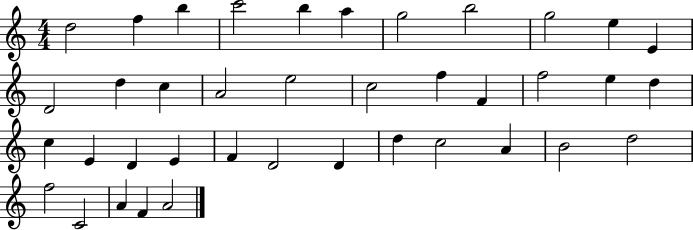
X:1
T:
M:4/4
L:1/8
K:C
d4 f2 b2 | c'4 b2 a2 | g4 b4 | g4 e2 E2 |
D4 d2 c2 | A4 e4 | c4 f2 F2 | f4 e2 d2 |
c2 E2 D2 E2 | F2 D4 D2 | d2 c4 A2 | B4 d4 |
f4 C4 | A2 F2 A4 |]